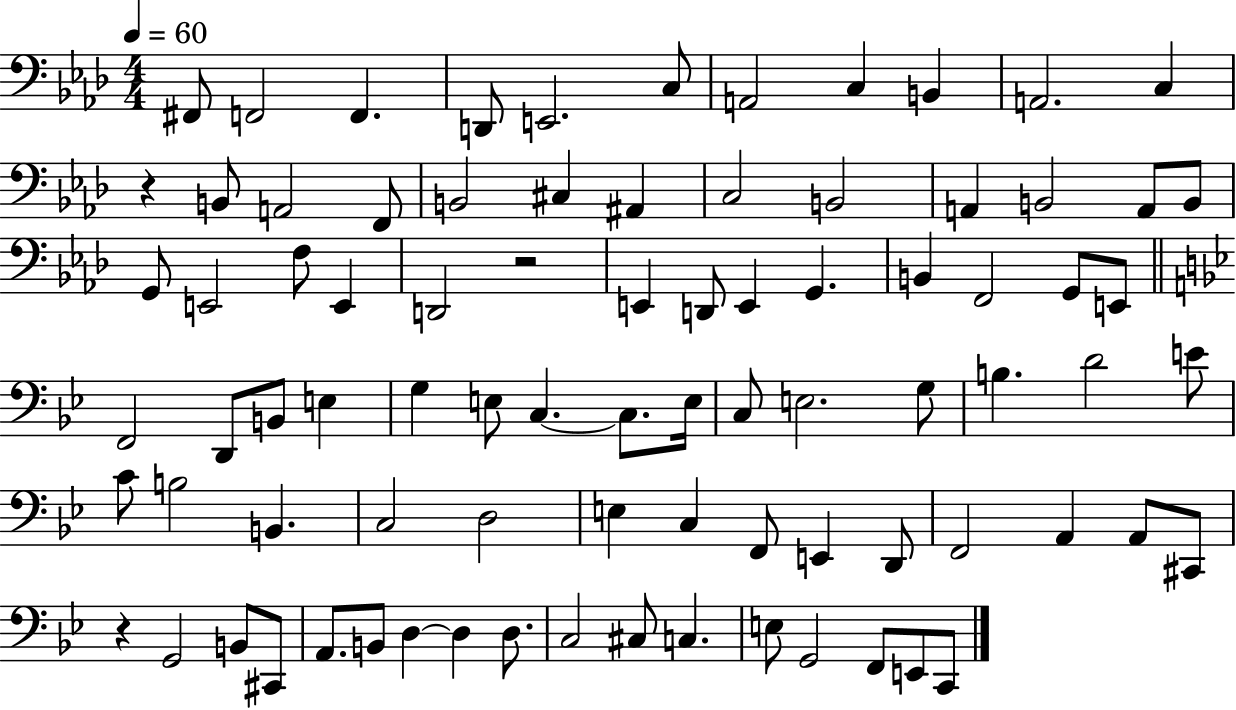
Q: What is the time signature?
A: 4/4